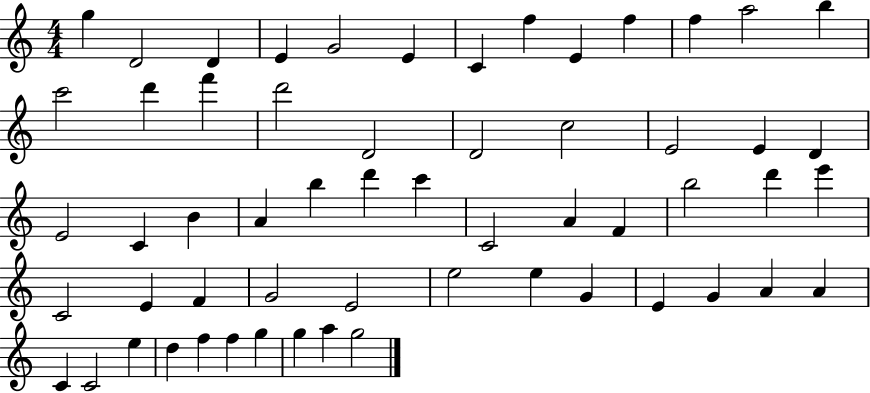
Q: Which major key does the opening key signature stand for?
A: C major